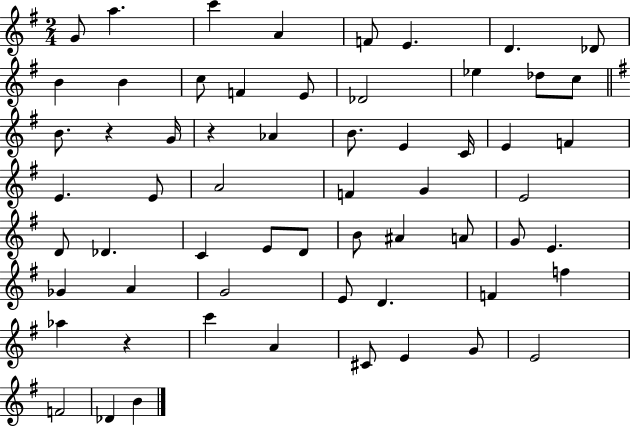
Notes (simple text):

G4/e A5/q. C6/q A4/q F4/e E4/q. D4/q. Db4/e B4/q B4/q C5/e F4/q E4/e Db4/h Eb5/q Db5/e C5/e B4/e. R/q G4/s R/q Ab4/q B4/e. E4/q C4/s E4/q F4/q E4/q. E4/e A4/h F4/q G4/q E4/h D4/e Db4/q. C4/q E4/e D4/e B4/e A#4/q A4/e G4/e E4/q. Gb4/q A4/q G4/h E4/e D4/q. F4/q F5/q Ab5/q R/q C6/q A4/q C#4/e E4/q G4/e E4/h F4/h Db4/q B4/q